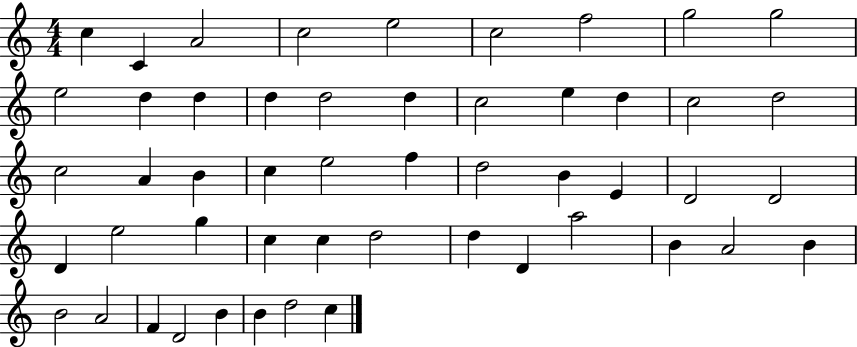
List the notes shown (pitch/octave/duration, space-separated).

C5/q C4/q A4/h C5/h E5/h C5/h F5/h G5/h G5/h E5/h D5/q D5/q D5/q D5/h D5/q C5/h E5/q D5/q C5/h D5/h C5/h A4/q B4/q C5/q E5/h F5/q D5/h B4/q E4/q D4/h D4/h D4/q E5/h G5/q C5/q C5/q D5/h D5/q D4/q A5/h B4/q A4/h B4/q B4/h A4/h F4/q D4/h B4/q B4/q D5/h C5/q